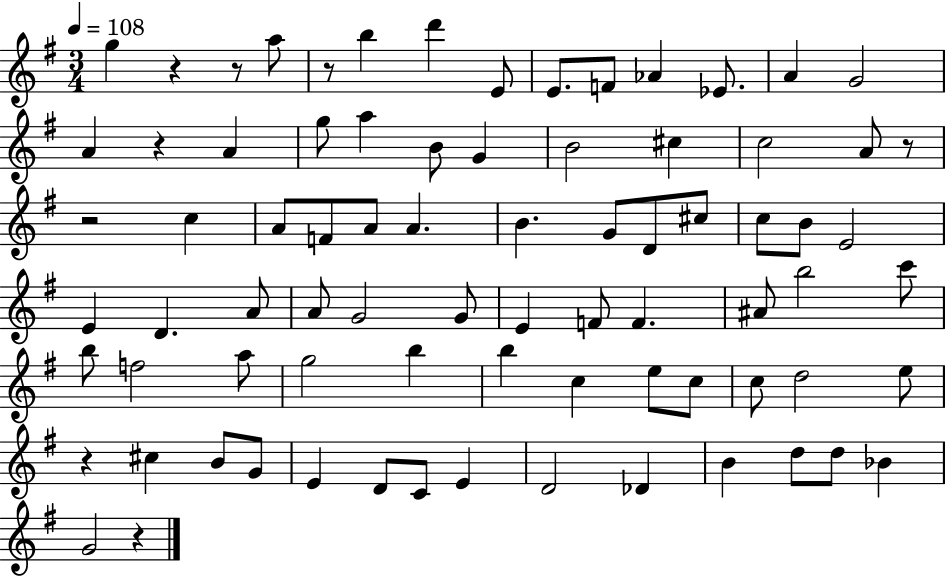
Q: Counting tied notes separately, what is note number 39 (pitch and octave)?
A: G4